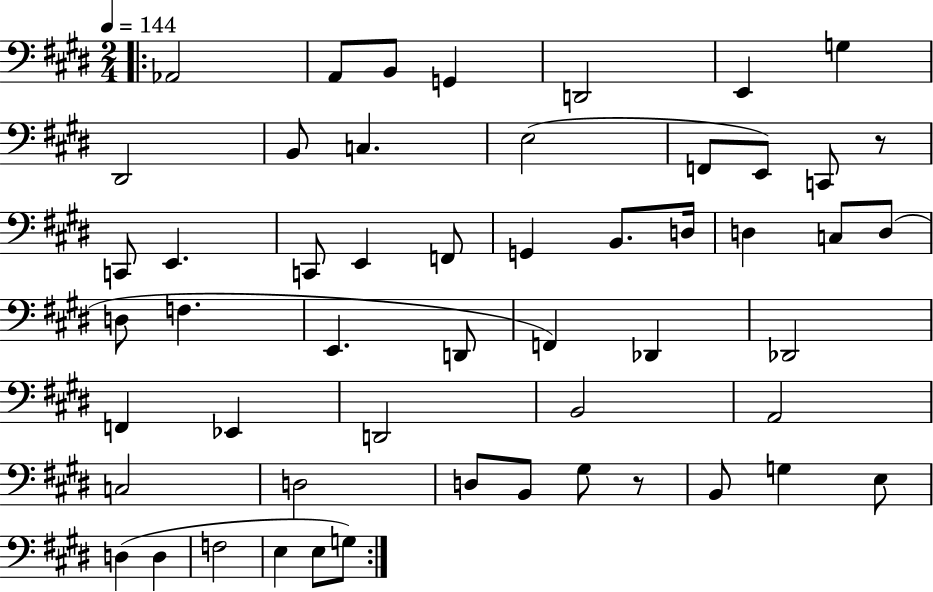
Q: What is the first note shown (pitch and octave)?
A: Ab2